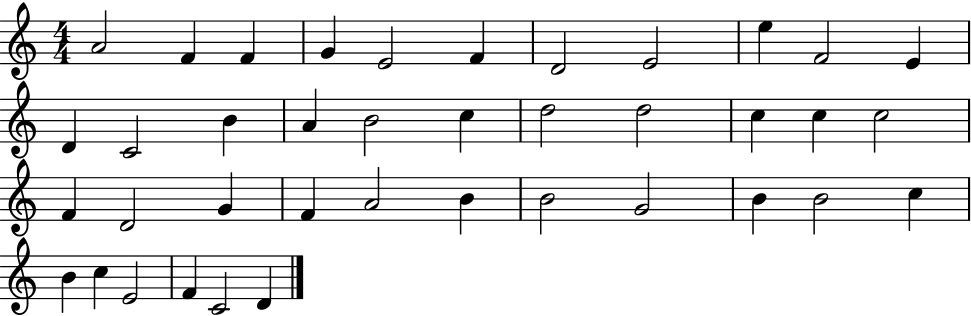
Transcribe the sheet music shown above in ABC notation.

X:1
T:
M:4/4
L:1/8
K:C
A4 F2 F2 | G2 E4 F2 | D4 E4 | e2 F4 E2 |
D2 C4 B2 | A2 B4 c2 | d4 d4 | c2 c2 c4 |
F2 D4 G2 | F2 A4 B2 | B4 G4 | B2 B4 c2 |
B2 c2 E4 | F2 C4 D2 |]